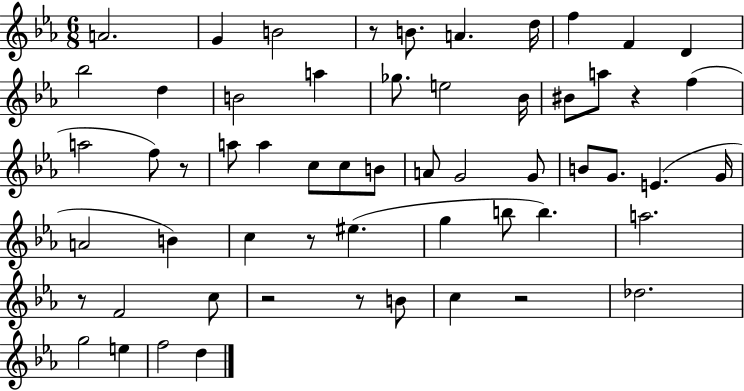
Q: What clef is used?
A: treble